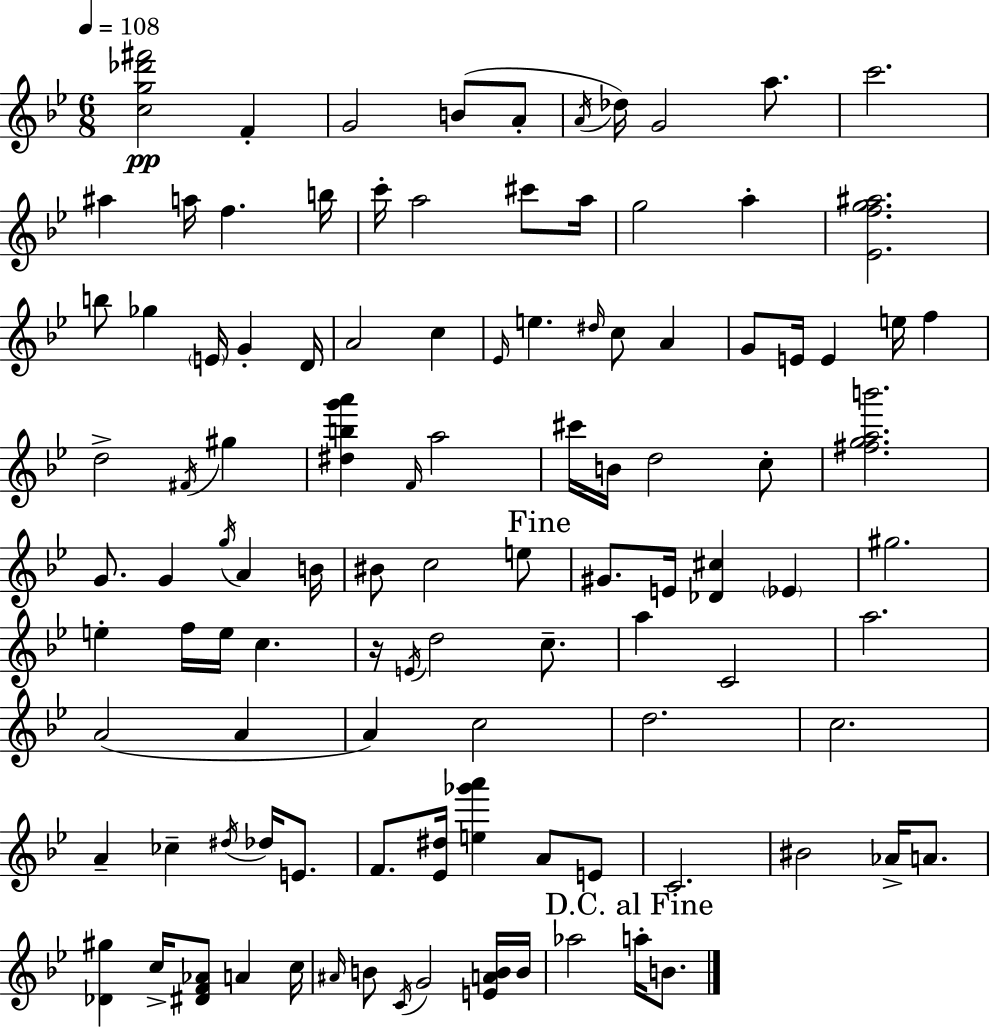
{
  \clef treble
  \numericTimeSignature
  \time 6/8
  \key bes \major
  \tempo 4 = 108
  <c'' g'' des''' fis'''>2\pp f'4-. | g'2 b'8( a'8-. | \acciaccatura { a'16 }) des''16 g'2 a''8. | c'''2. | \break ais''4 a''16 f''4. b''16 | c'''16-. a''2 cis'''8 a''16 | g''2 a''4-. | <ees' f'' g'' ais''>2. | \break b''8 ges''4 \parenthesize e'16 g'4-. d'16 | a'2 c''4 | \grace { ees'16 } e''4. \grace { dis''16 } c''8 a'4 | g'8 e'16 e'4 e''16 f''4 | \break d''2-> \acciaccatura { fis'16 } gis''4 | <dis'' b'' g''' a'''>4 \grace { f'16 } a''2 | cis'''16 b'16 d''2 c''8-. | <fis'' g'' a'' b'''>2. | \break g'8. g'4 \acciaccatura { g''16 } a'4 b'16 | bis'8 c''2 e''8 | \once \override Score.RehearsalMark.break-visibility = #begin-of-line-invisible \once \override Score.RehearsalMark.self-alignment-X = #RIGHT \mark "Fine" gis'8. e'16 <des' cis''>4 \parenthesize ees'4 | gis''2. | \break e''4-. f''16 e''16 c''4. | r16 \acciaccatura { e'16 } d''2 c''8.-- | a''4 c'2 | a''2. | \break a'2( a'4 | a'4) c''2 | d''2. | c''2. | \break a'4-- ces''4-- \acciaccatura { dis''16 } des''16 e'8. | f'8. <ees' dis''>16 <e'' ges''' a'''>4 a'8 e'8 | c'2. | bis'2 aes'16-> a'8. | \break <des' gis''>4 c''16-> <dis' f' aes'>8 a'4 c''16 | \grace { ais'16 } b'8 \acciaccatura { c'16 } g'2 <e' a' b'>16 b'16 | aes''2 a''16-. b'8. | \once \override Score.RehearsalMark.break-visibility = #begin-of-line-invisible \once \override Score.RehearsalMark.self-alignment-X = #RIGHT \mark "D.C. al Fine" \bar "|."
}